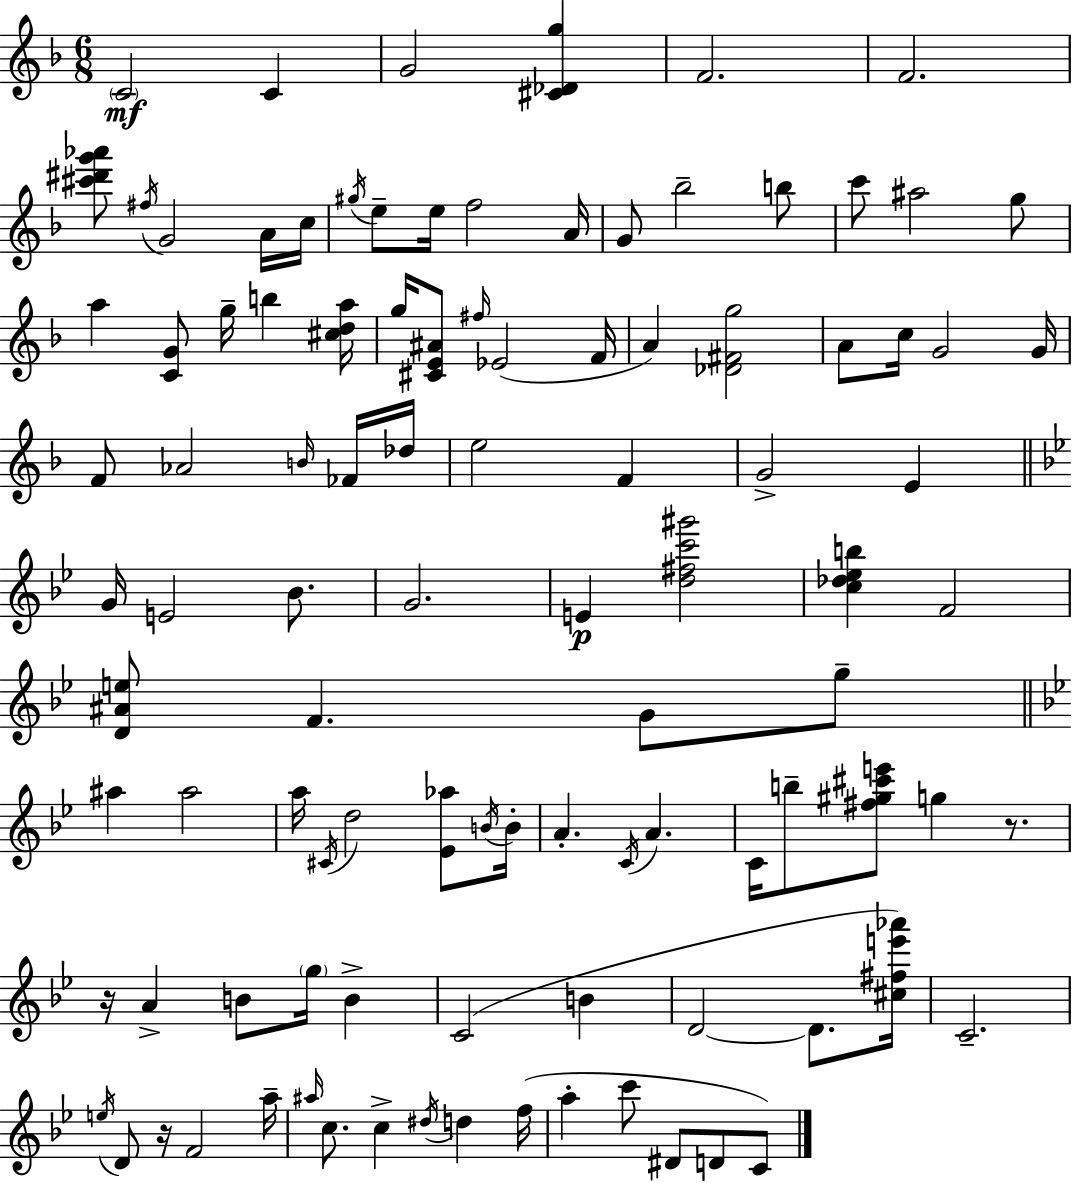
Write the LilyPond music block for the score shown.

{
  \clef treble
  \numericTimeSignature
  \time 6/8
  \key f \major
  \parenthesize c'2\mf c'4 | g'2 <cis' des' g''>4 | f'2. | f'2. | \break <cis''' dis''' g''' aes'''>8 \acciaccatura { fis''16 } g'2 a'16 c''16 | \acciaccatura { gis''16 } e''8-- e''16 f''2 a'16 | g'8 bes''2-- b''8 | c'''8 ais''2 g''8 | \break a''4 <c' g'>8 g''16-- b''4 <cis'' d'' a''>16 | g''16 <cis' e' ais'>8 \grace { fis''16 }( ees'2 f'16 | a'4) <des' fis' g''>2 | a'8 c''16 g'2 g'16 | \break f'8 aes'2 \grace { b'16 } fes'16 des''16 | e''2 f'4 | g'2-> e'4 | \bar "||" \break \key bes \major g'16 e'2 bes'8. | g'2. | e'4\p <d'' fis'' c''' gis'''>2 | <c'' des'' ees'' b''>4 f'2 | \break <d' ais' e''>8 f'4. g'8 g''8-- | \bar "||" \break \key bes \major ais''4 ais''2 | a''16 \acciaccatura { cis'16 } d''2 <ees' aes''>8 \acciaccatura { b'16 } b'16-. | a'4.-. \acciaccatura { c'16 } a'4. | c'16 b''8-- <fis'' gis'' cis''' e'''>8 g''4 r8. | \break r16 a'4-> b'8 \parenthesize g''16 b'4-> | c'2( b'4 | d'2~ d'8. <cis'' fis'' e''' aes'''>16) | c'2.-- | \break \acciaccatura { e''16 } d'8 r16 f'2 a''16-- | \grace { ais''16 } c''8. c''4-> \acciaccatura { dis''16 } d''4 f''16( | a''4-. c'''8 dis'8 d'8 c'8) | \bar "|."
}